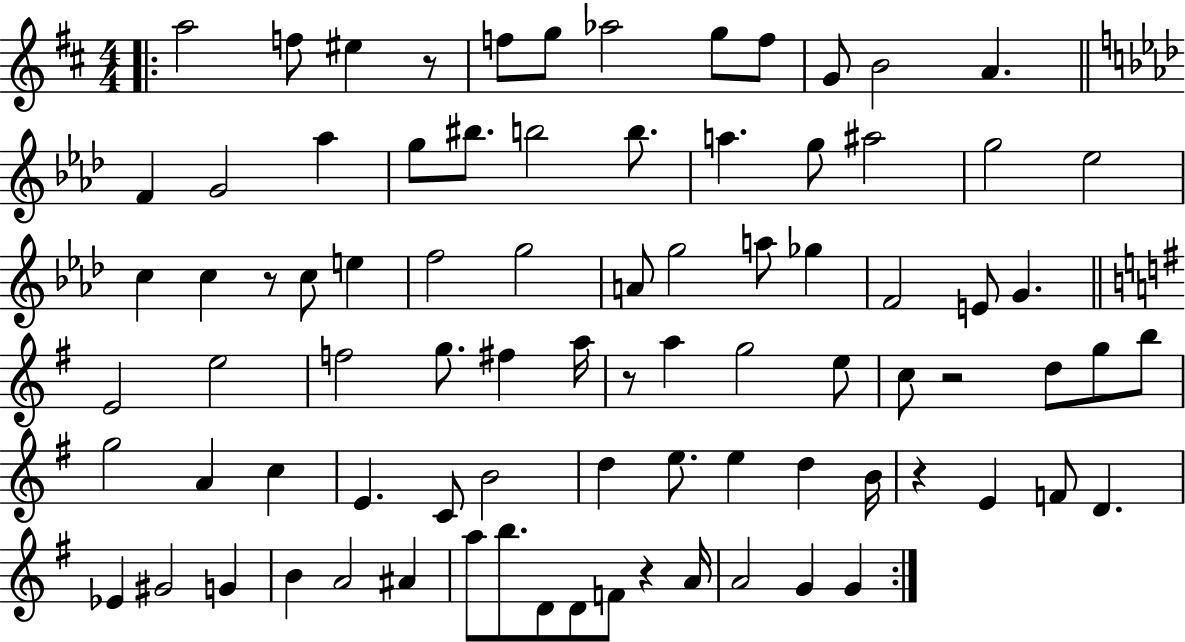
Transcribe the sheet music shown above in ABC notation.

X:1
T:
M:4/4
L:1/8
K:D
|: a4 =f ^e2 z | =f g _a4 g =f | G B4 A3 ||
K:Fm
F2 G4 a2 | g ^b3/2 =b4 =b3/2 | =a3 g ^a4 | g4 e4 |
c2 c2 z c =e2 | f4 g4 | =A g4 =a _g2 | F4 =E G3 ||
K:Em
E4 e4 | =f4 g3/2 ^f2 a/2 | z a2 g4 e | c z4 d g b |
g4 A2 c2 | E3 C B4 | d2 e3/2 e2 d2 B/2 | z2 E2 =F D3 |
_E2 ^G4 =G2 | B2 A4 ^A2 | a b3/2 D D =F z2 A/2 | A4 G2 G2 :|